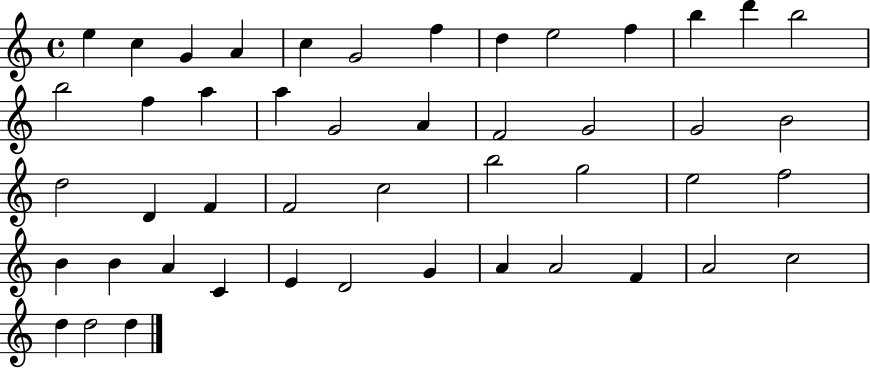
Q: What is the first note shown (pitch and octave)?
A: E5